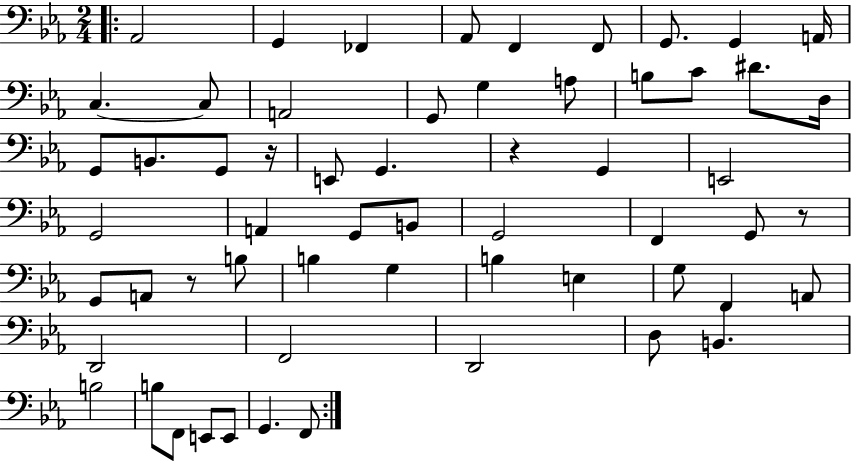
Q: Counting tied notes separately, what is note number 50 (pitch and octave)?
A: B3